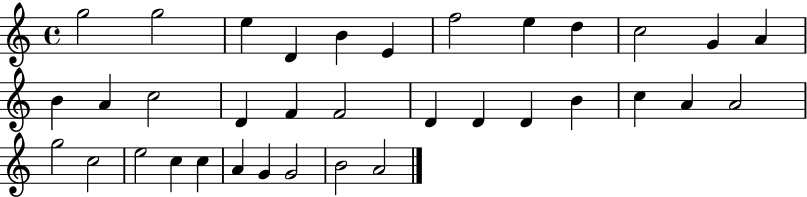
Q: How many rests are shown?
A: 0